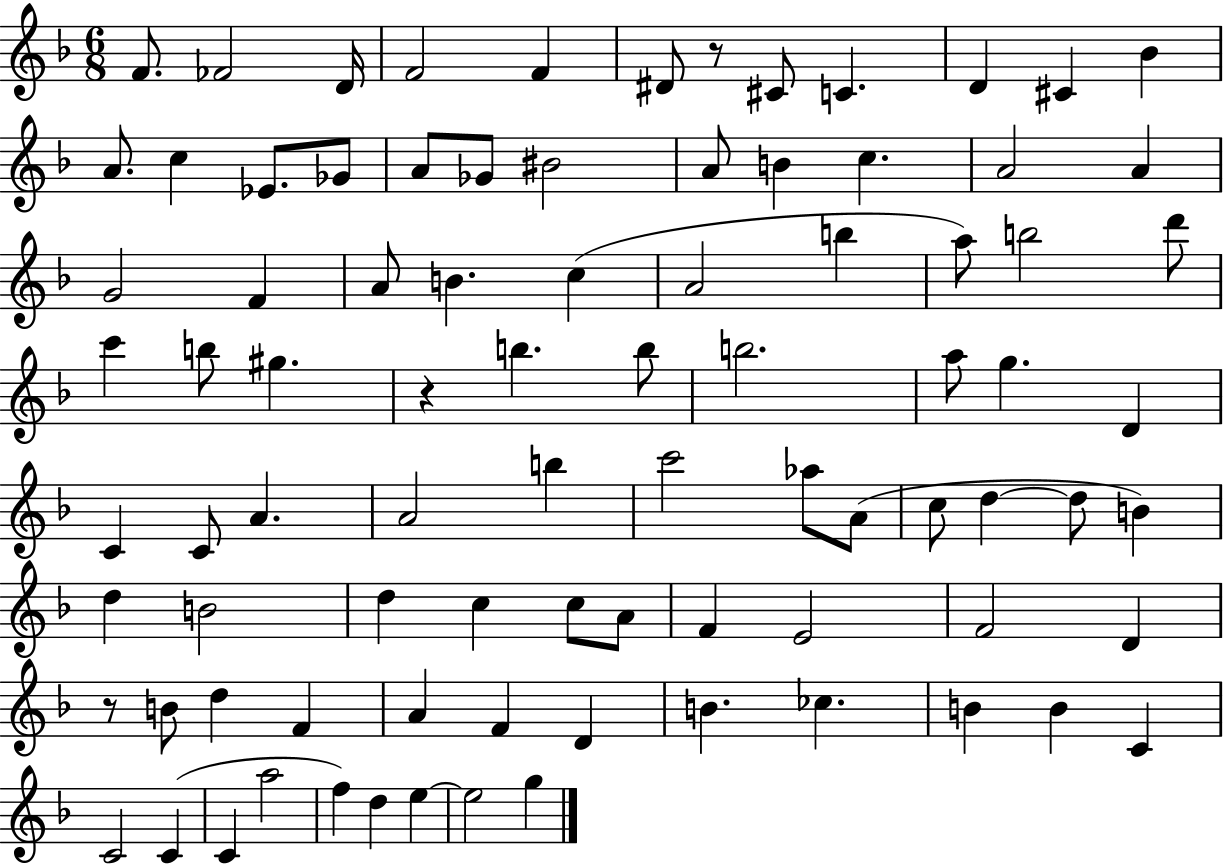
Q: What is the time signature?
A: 6/8